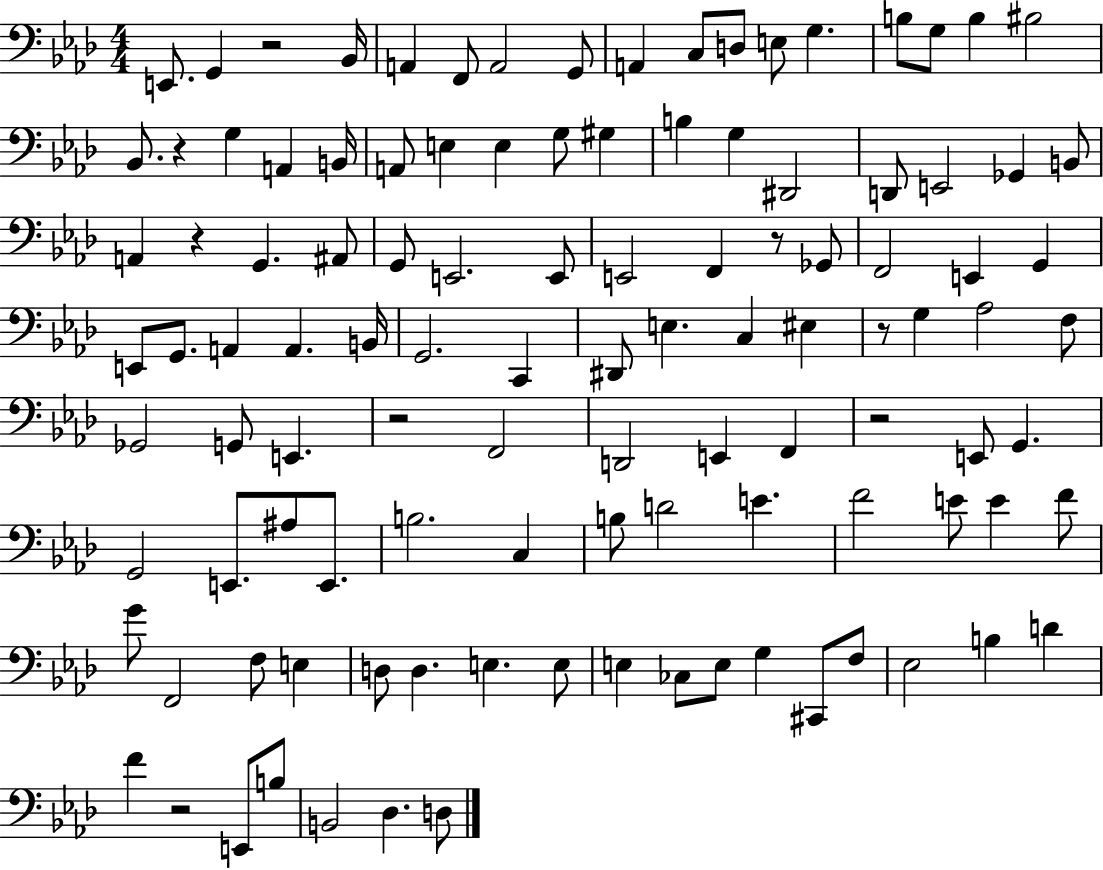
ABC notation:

X:1
T:
M:4/4
L:1/8
K:Ab clef=bass
=E,,3/2 G,,2 z4 B,,/2 | =A,,2 F,, =A,,4 G,, | =A,,2 C, =D, =E, G,3 | =B, G, =B,2 ^B,4 |
B,,3/2 z2 G,2 =A,,2 =B,,/2 | =A,, =E,2 =E,2 G, ^G,2 | =B,2 G,2 ^D,,4 | =D,, =E,,4 _G,,2 =B,, |
=A,,2 z2 G,,3 ^A,, | G,, =E,,6 =E,, | =E,,4 F,,2 z _G,, | F,,4 =E,,2 G,,2 |
=E,, G,,3/2 =A,,2 =A,,3 =B,,/2 | G,,6 C,,2 | ^D,, =E,3 C,2 ^E,2 | z G,2 A,4 F, |
_G,,4 =G,, =E,,3 | z4 F,,4 | =D,,4 =E,,2 F,,2 | z4 =E,, G,,3 |
G,,4 =E,,3/2 ^A, =E,,3/2 | =B,6 C,2 | =B, =D4 =E3 | F4 =E =E2 F |
G F,,4 F, =E,2 | =D, =D,3 =E,3 =E, | =E,2 _C, =E, G,2 ^C,, F, | E,4 =B,2 =D2 |
F2 z4 =E,, =B, | =B,,4 D,3 =D, |]